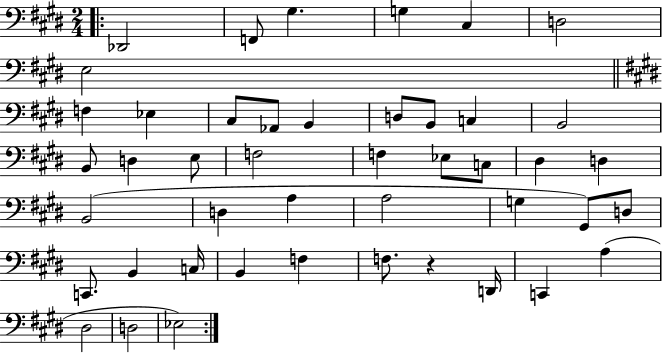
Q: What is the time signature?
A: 2/4